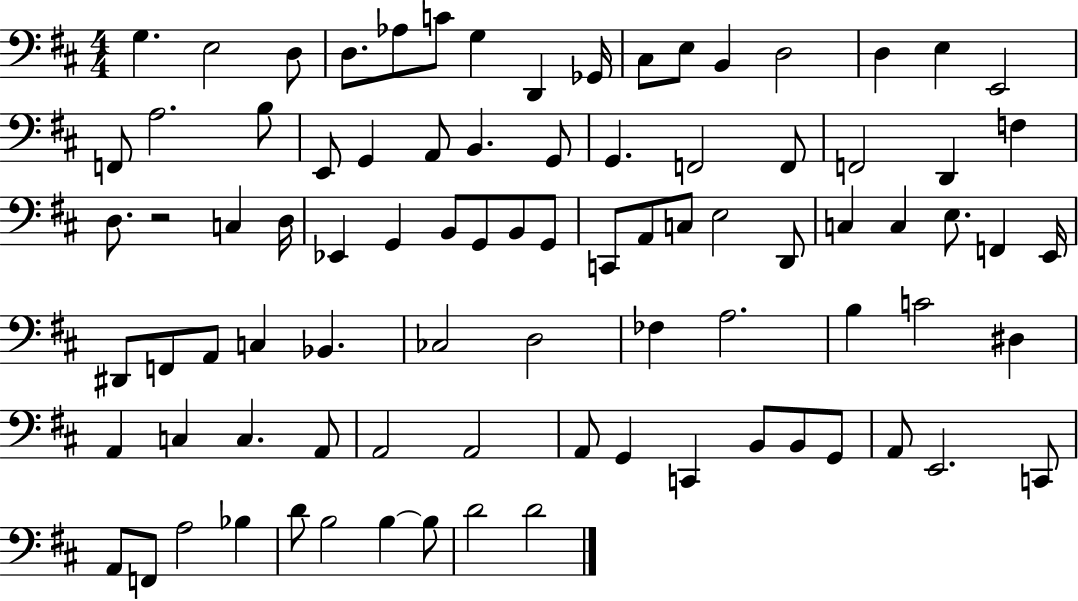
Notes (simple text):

G3/q. E3/h D3/e D3/e. Ab3/e C4/e G3/q D2/q Gb2/s C#3/e E3/e B2/q D3/h D3/q E3/q E2/h F2/e A3/h. B3/e E2/e G2/q A2/e B2/q. G2/e G2/q. F2/h F2/e F2/h D2/q F3/q D3/e. R/h C3/q D3/s Eb2/q G2/q B2/e G2/e B2/e G2/e C2/e A2/e C3/e E3/h D2/e C3/q C3/q E3/e. F2/q E2/s D#2/e F2/e A2/e C3/q Bb2/q. Cb3/h D3/h Fb3/q A3/h. B3/q C4/h D#3/q A2/q C3/q C3/q. A2/e A2/h A2/h A2/e G2/q C2/q B2/e B2/e G2/e A2/e E2/h. C2/e A2/e F2/e A3/h Bb3/q D4/e B3/h B3/q B3/e D4/h D4/h